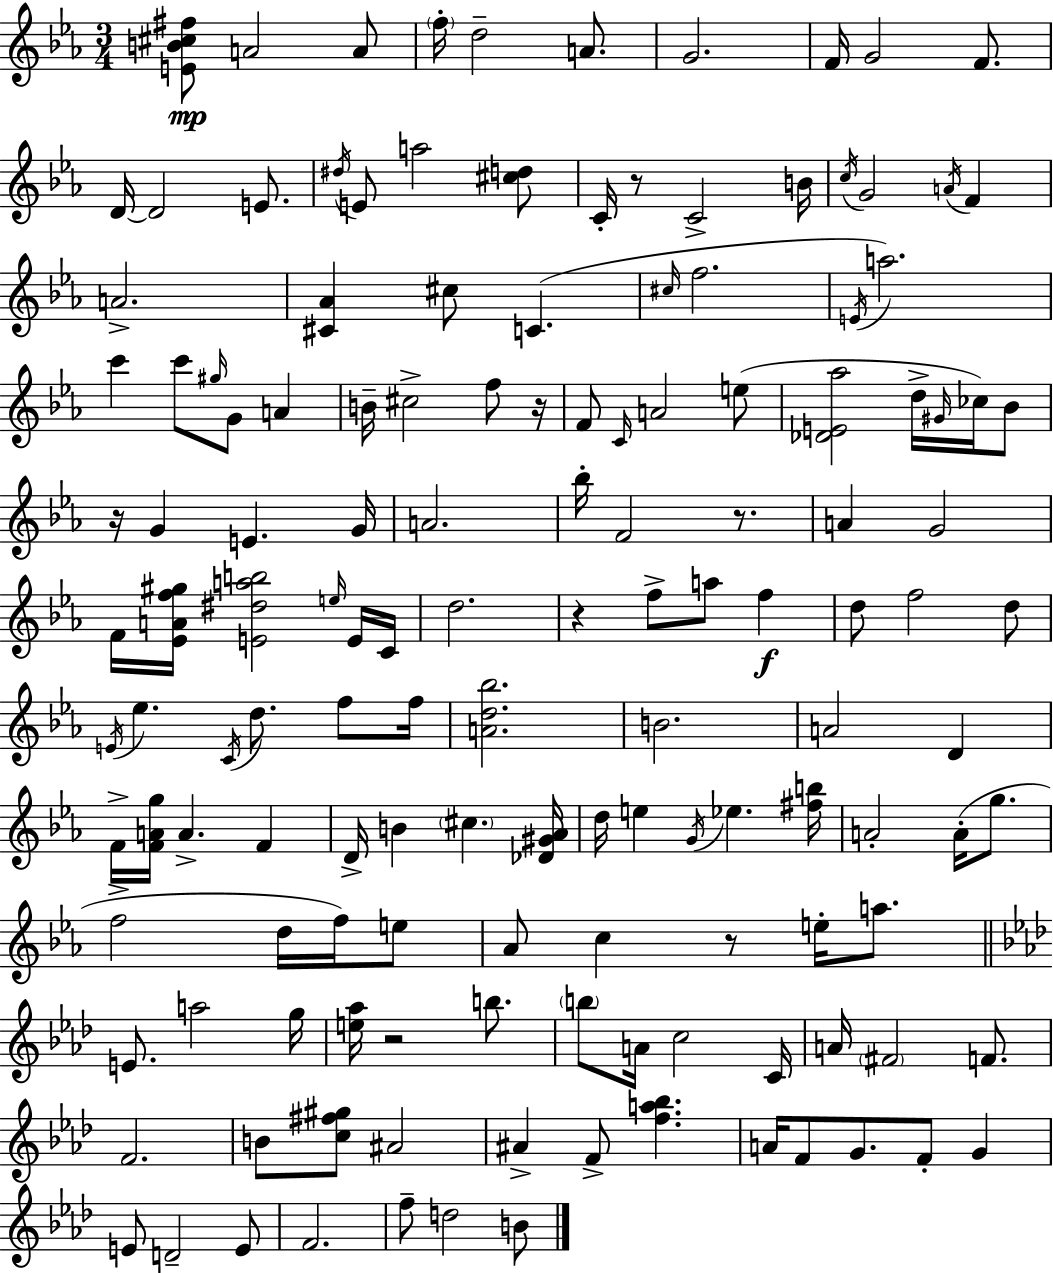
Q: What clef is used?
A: treble